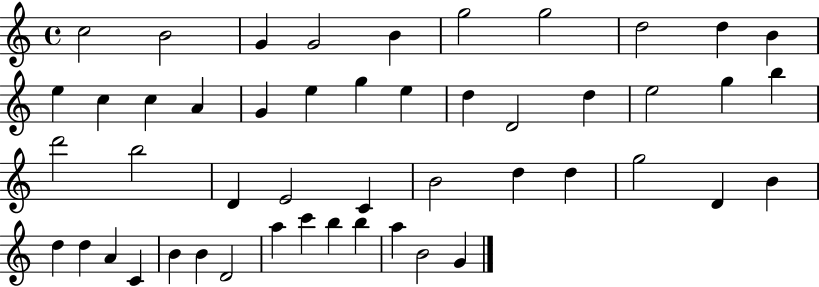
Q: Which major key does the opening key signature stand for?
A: C major